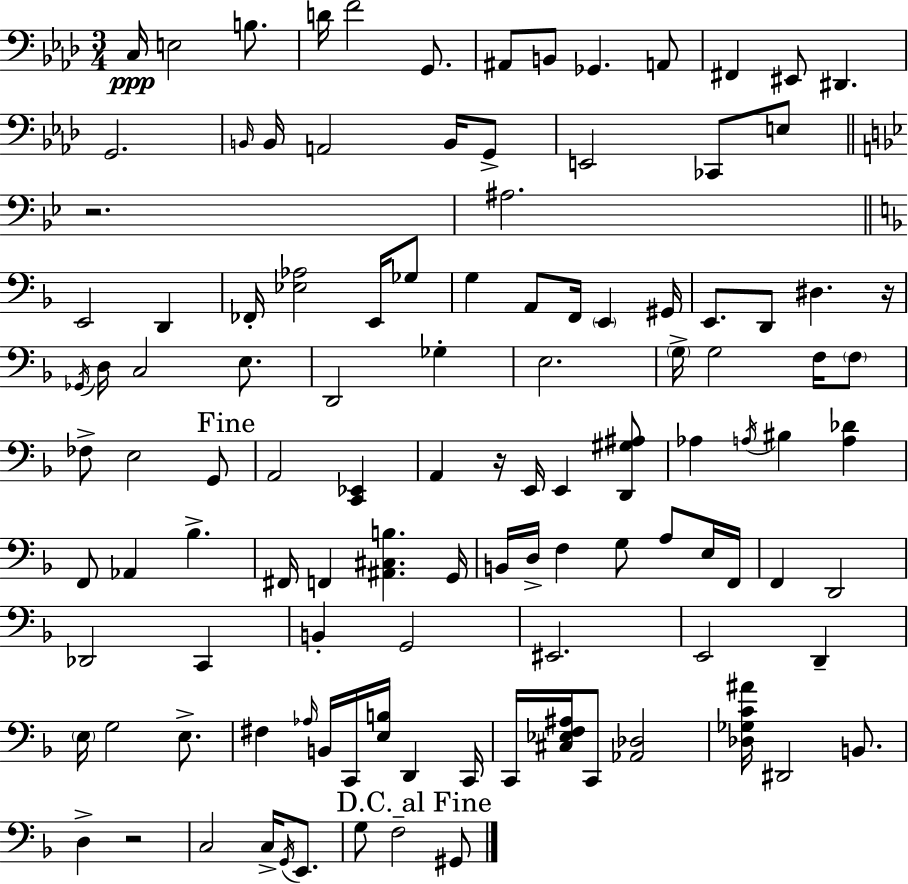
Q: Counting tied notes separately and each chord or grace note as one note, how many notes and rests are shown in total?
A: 113